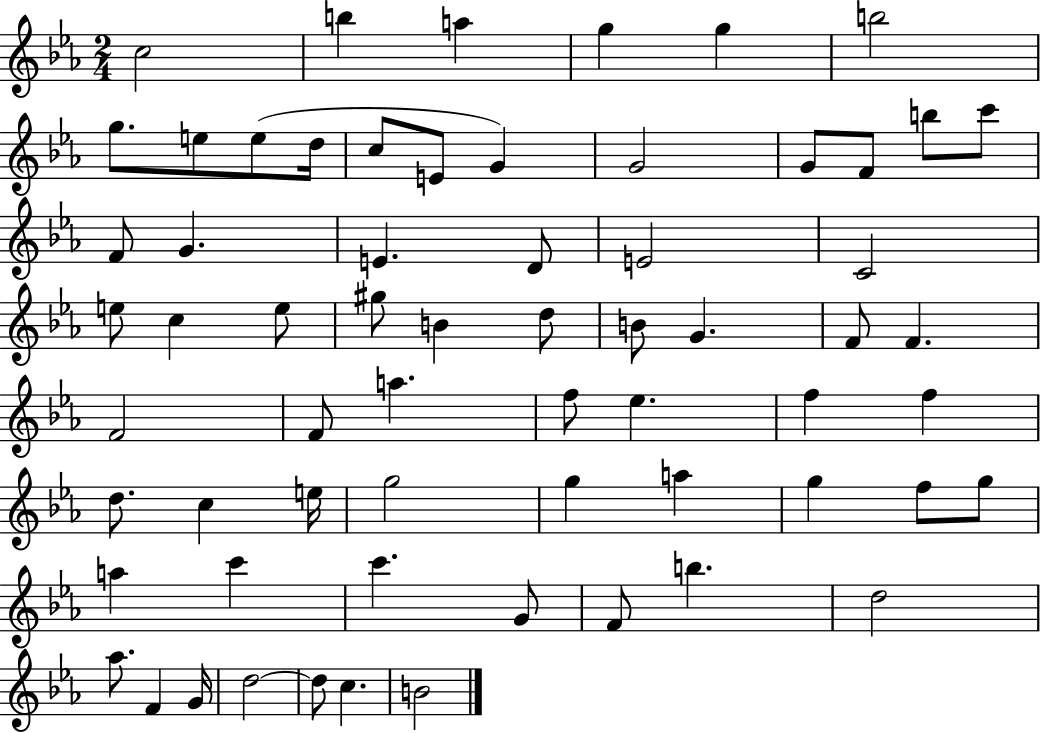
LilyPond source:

{
  \clef treble
  \numericTimeSignature
  \time 2/4
  \key ees \major
  c''2 | b''4 a''4 | g''4 g''4 | b''2 | \break g''8. e''8 e''8( d''16 | c''8 e'8 g'4) | g'2 | g'8 f'8 b''8 c'''8 | \break f'8 g'4. | e'4. d'8 | e'2 | c'2 | \break e''8 c''4 e''8 | gis''8 b'4 d''8 | b'8 g'4. | f'8 f'4. | \break f'2 | f'8 a''4. | f''8 ees''4. | f''4 f''4 | \break d''8. c''4 e''16 | g''2 | g''4 a''4 | g''4 f''8 g''8 | \break a''4 c'''4 | c'''4. g'8 | f'8 b''4. | d''2 | \break aes''8. f'4 g'16 | d''2~ | d''8 c''4. | b'2 | \break \bar "|."
}